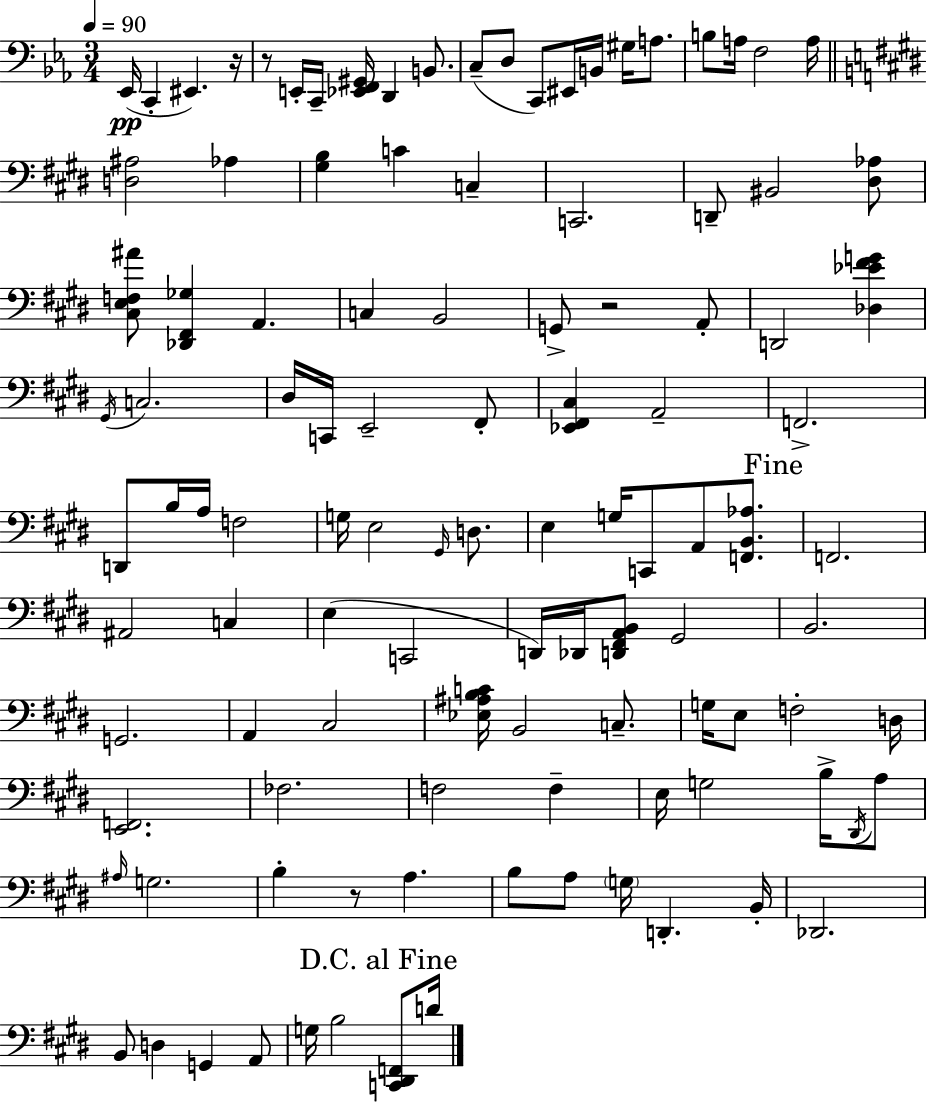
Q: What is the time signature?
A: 3/4